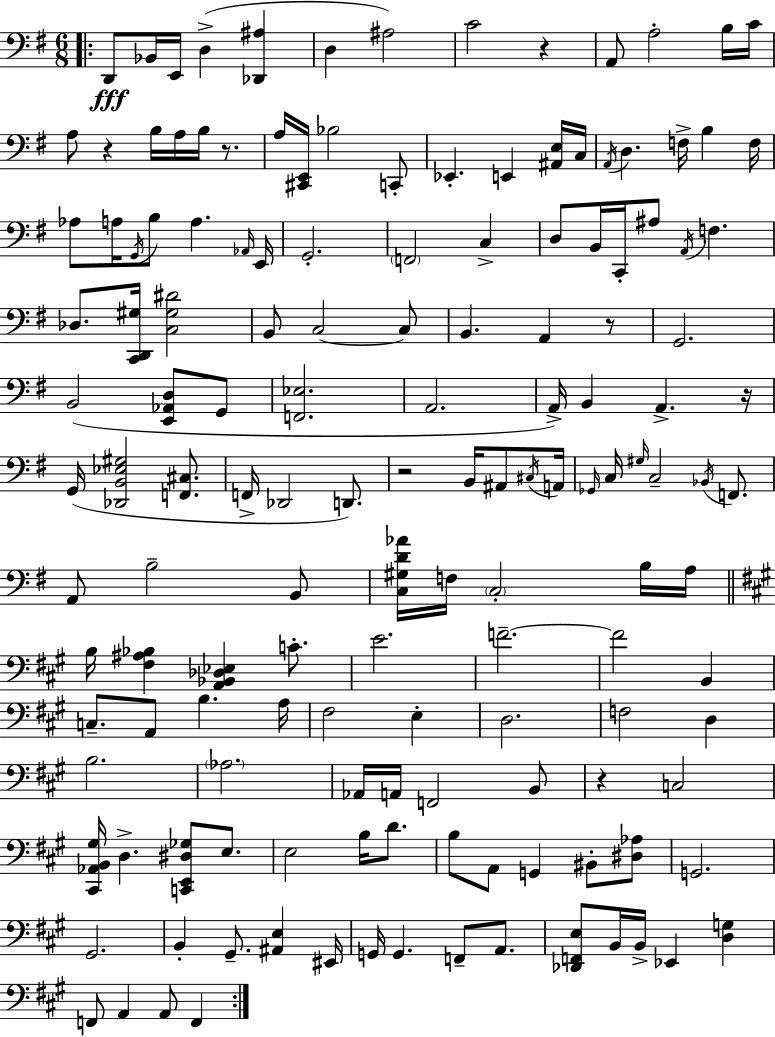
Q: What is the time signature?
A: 6/8